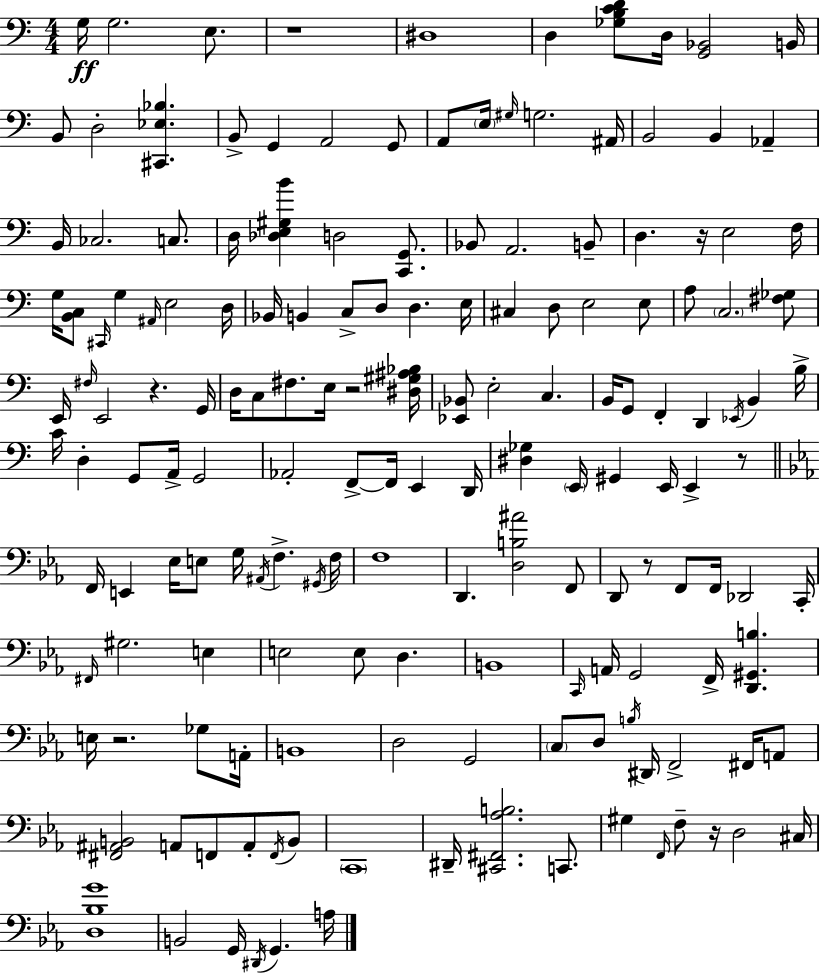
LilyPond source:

{
  \clef bass
  \numericTimeSignature
  \time 4/4
  \key a \minor
  g16\ff g2. e8. | r1 | dis1 | d4 <ges b c' d'>8 d16 <g, bes,>2 b,16 | \break b,8 d2-. <cis, ees bes>4. | b,8-> g,4 a,2 g,8 | a,8 \parenthesize e16 \grace { gis16 } g2. ais,16 | b,2 b,4 aes,4-- | \break b,16 ces2. c8. | d16 <des e gis b'>4 d2 <c, g,>8. | bes,8 a,2. b,8-- | d4. r16 e2 f16 | \break g16 <b, c>8 \grace { cis,16 } g4 \grace { ais,16 } e2 d16 | bes,16 b,4 c8-> d8 d4. e16 | cis4 d8 e2 e8 | a8 \parenthesize c2. <fis ges>8 | \break e,16 \grace { fis16 } e,2 r4. g,16 | d16 c8 fis8. e16 r2 <dis gis ais bes>16 | <ees, bes,>8 e2-. c4. | b,16 g,8 f,4-. d,4 \acciaccatura { ees,16 } b,4 b16-> | \break c'16 d4-. g,8 a,16-> g,2 | aes,2-. f,8->~ f,16 e,4 d,16 | <dis ges>4 \parenthesize e,16 gis,4 e,16 e,4-> r8 | \bar "||" \break \key ees \major f,16 e,4 ees16 e8 g16 \acciaccatura { ais,16 } f4.-> \acciaccatura { gis,16 } f16 | f1 | d,4. <d b ais'>2 f,8 | d,8 r8 f,8 f,16 des,2 c,16-. | \break \grace { fis,16 } gis2. e4 | e2 e8 d4. | b,1 | \grace { c,16 } a,16 g,2 f,16-> <d, gis, b>4. | \break e16 r2. ges8 a,16-. | b,1 | d2 g,2 | \parenthesize c8 d8 \acciaccatura { b16 } dis,16 f,2-> fis,16 a,8 | \break <fis, ais, b,>2 a,8 f,8 a,8-. \acciaccatura { f,16 } b,8 | \parenthesize c,1 | dis,16-- <cis, fis, aes b>2. c,8. | gis4 \grace { f,16 } f8-- r16 d2 cis16 | \break <d bes g'>1 | b,2 g,16 \acciaccatura { dis,16 } g,4. a16 | \bar "|."
}